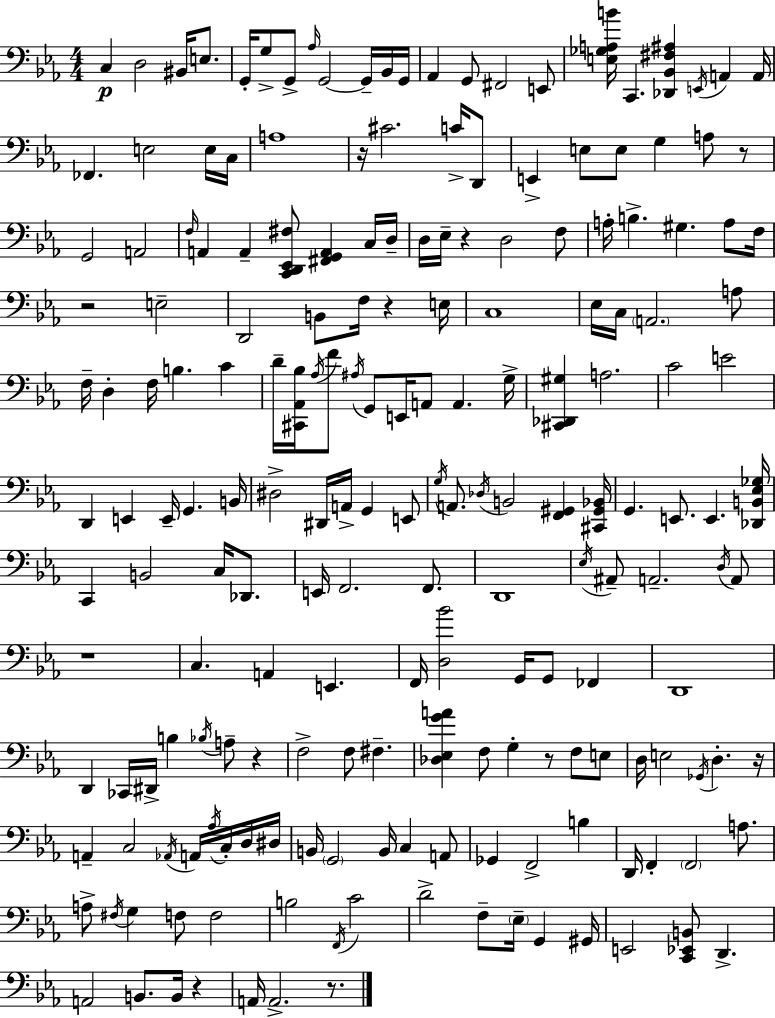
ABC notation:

X:1
T:
M:4/4
L:1/8
K:Cm clef=bass
!p!C,2 D,4 ^B,,/2 =E,3/2 | .G,,/2 !accent!G, !accent!G,, {A,/2} G,,4- !tenuto!G,,/2 B,,/2 G,,/2 | A,,2 G,, ^F,,4 =E,, | [=E,_G,=A,=B]/2 C,,3 [_D,,_B,,^F,^A,]2 {/=E,,/2} =A,,2 =A,,/2 |
_F,,3 =E,4 =E,/2 C,/2 | =A,8 | z/2 ^C6 !accent!=C/2 D,, | !accent!=E,,2 =E, =E, G,2 =A, z |
G,,4 =A,,4 | {F,/2} =A,,2 !tenuto!=A,,2 [C,,D,,E,,^F,] [^F,,G,,=A,,]2 C,/2 !tenuto!D,/2 | D,/2 !tenuto!E,/2 z2 D,4 F, | .=A,/2 !accent!=B,3 ^G,3 =A, F,/2 |
z4 !tenuto!=E,4 | D,,4 =B,, F,/2 z2 =E,/2 | C,8 | E,/2 C,/2 =A,,6 =A, |
!tenuto!F,/2 .D,2 F,/2 =B,3 C2 | !tenuto!D/2 [^C,,A,,B,]/2 {/A,/2} F {/^A,/2} G,, =E,,/2 =A,, =A,,3 !accent!G,/2 | [^C,,_D,,^G,]2 =A,6 | C4 =E4 |
D,,2 =E,,2 !tenuto!=E,,/2 G,,3 =B,,/2 | !accent!^D,4 ^D,,/2 !accent!=A,,/2 G,,2 =E,, | {/G,/2} =A,,3/2 {/_D,/2} =B,,4 [F,,^G,,]2 [^C,,^G,,_B,,]/2 | G,,3 =E,,3/2 =E,,3 [_D,,=B,,_E,_G,]/2 |
C,,2 =B,,4 C,/2 _D,,3/2 | =E,,/2 F,,6 F,,3/2 | D,,8 | {/E,/2} !tenuto!^A,, !tenuto!=A,,6 {/D,/2} =A,, |
z8 | C,3 =A,,2 =E,,3 | F,,/2 [D,B]4 G,,/2 G,, _F,,2 | D,,8 |
D,,2 _C,,/2 !accent!^D,,/2 =B,2 {/_B,/2} !tenuto!=A, z2 | !accent!F,4 F, !tenuto!^F,3 | [_D,E,G=A]2 F, .G,2 z F, =E, | D,/2 =E,4 {/_G,,/2} .D,3 z/2 |
!tenuto!=A,,2 C,4 {/_A,,/2} =A,,/2 {/_A,/2} .C,/2 D,/2 ^D,/2 | =B,,/2 G,,4 =B,,/2 C,2 =A,, | _G,,2 !accent!F,,4 =B,2 | D,,/2 .F,,2 F,,4 =A,3/2 |
!accent!=A, {/^F,/2} G,2 =F, =F,4 | =B,4 {/F,,/2} C4 | !accent!D4 !tenuto!F, !tenuto!E,/2 G,,2 ^G,,/2 | =E,,4 [C,,_E,,=B,,] !accent!D,,3 |
=A,,4 =B,,3/2 =B,,/2 z2 | =A,,/2 !accent!=A,,6 z3/2 |]